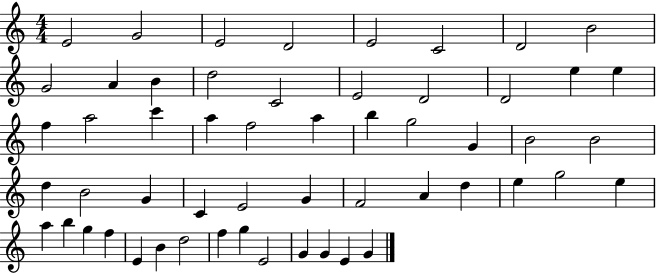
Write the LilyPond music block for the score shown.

{
  \clef treble
  \numericTimeSignature
  \time 4/4
  \key c \major
  e'2 g'2 | e'2 d'2 | e'2 c'2 | d'2 b'2 | \break g'2 a'4 b'4 | d''2 c'2 | e'2 d'2 | d'2 e''4 e''4 | \break f''4 a''2 c'''4 | a''4 f''2 a''4 | b''4 g''2 g'4 | b'2 b'2 | \break d''4 b'2 g'4 | c'4 e'2 g'4 | f'2 a'4 d''4 | e''4 g''2 e''4 | \break a''4 b''4 g''4 f''4 | e'4 b'4 d''2 | f''4 g''4 e'2 | g'4 g'4 e'4 g'4 | \break \bar "|."
}